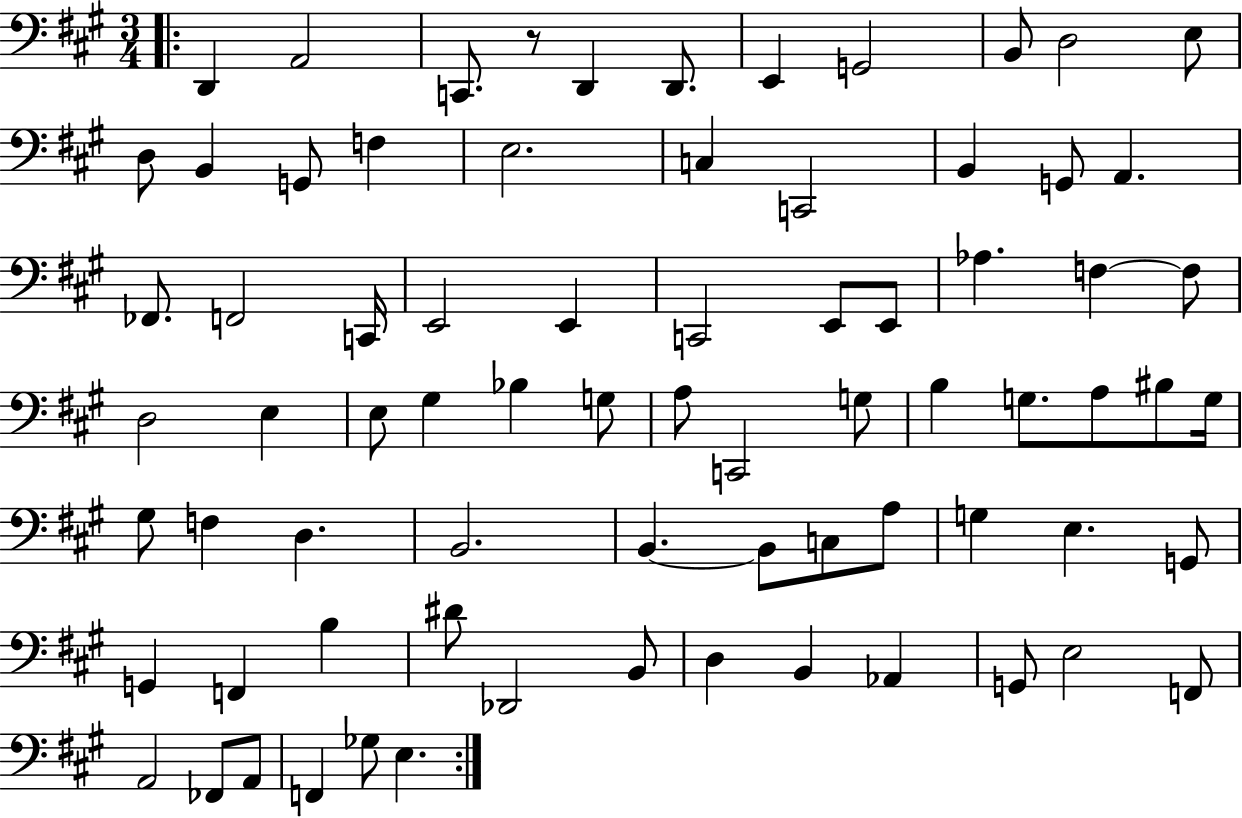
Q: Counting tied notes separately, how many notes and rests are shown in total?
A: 75